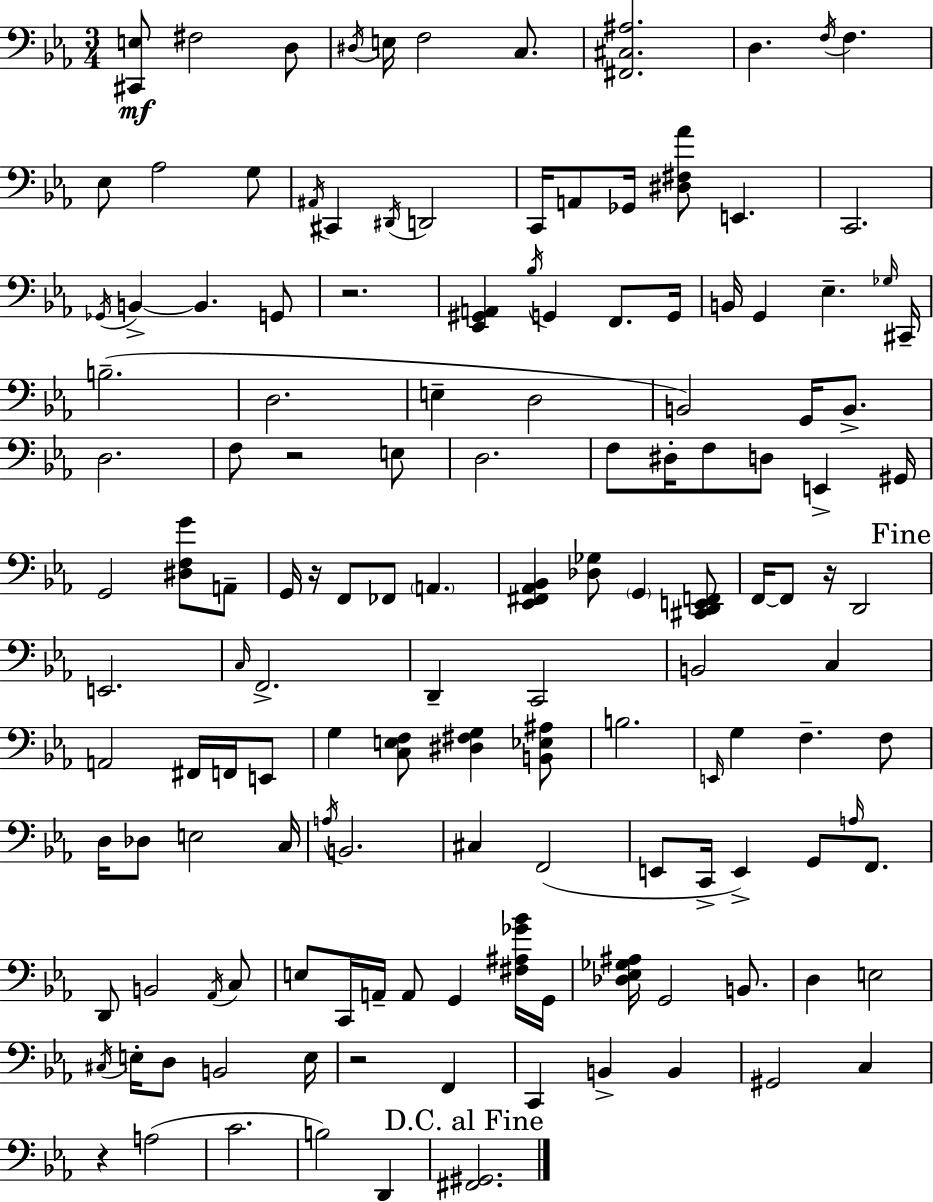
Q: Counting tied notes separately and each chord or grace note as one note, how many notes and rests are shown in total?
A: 141